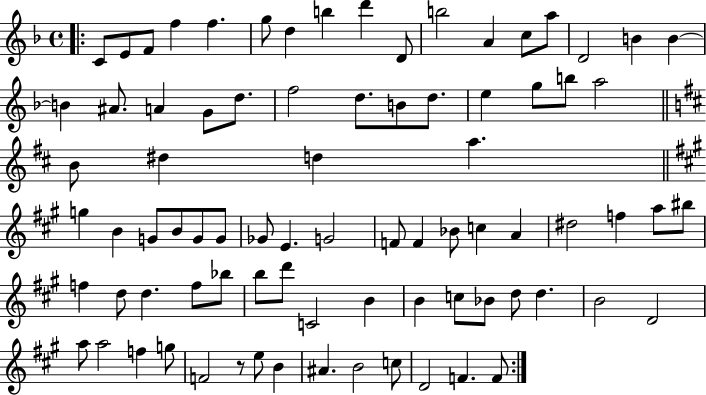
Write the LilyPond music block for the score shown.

{
  \clef treble
  \time 4/4
  \defaultTimeSignature
  \key f \major
  \repeat volta 2 { \bar ".|:" c'8 e'8 f'8 f''4 f''4. | g''8 d''4 b''4 d'''4 d'8 | b''2 a'4 c''8 a''8 | d'2 b'4 b'4~ | \break b'4 ais'8. a'4 g'8 d''8. | f''2 d''8. b'8 d''8. | e''4 g''8 b''8 a''2 | \bar "||" \break \key b \minor b'8 dis''4 d''4 a''4. | \bar "||" \break \key a \major g''4 b'4 g'8 b'8 g'8 g'8 | ges'8 e'4. g'2 | f'8 f'4 bes'8 c''4 a'4 | dis''2 f''4 a''8 bis''8 | \break f''4 d''8 d''4. f''8 bes''8 | b''8 d'''8 c'2 b'4 | b'4 c''8 bes'8 d''8 d''4. | b'2 d'2 | \break a''8 a''2 f''4 g''8 | f'2 r8 e''8 b'4 | ais'4. b'2 c''8 | d'2 f'4. f'8 | \break }
}